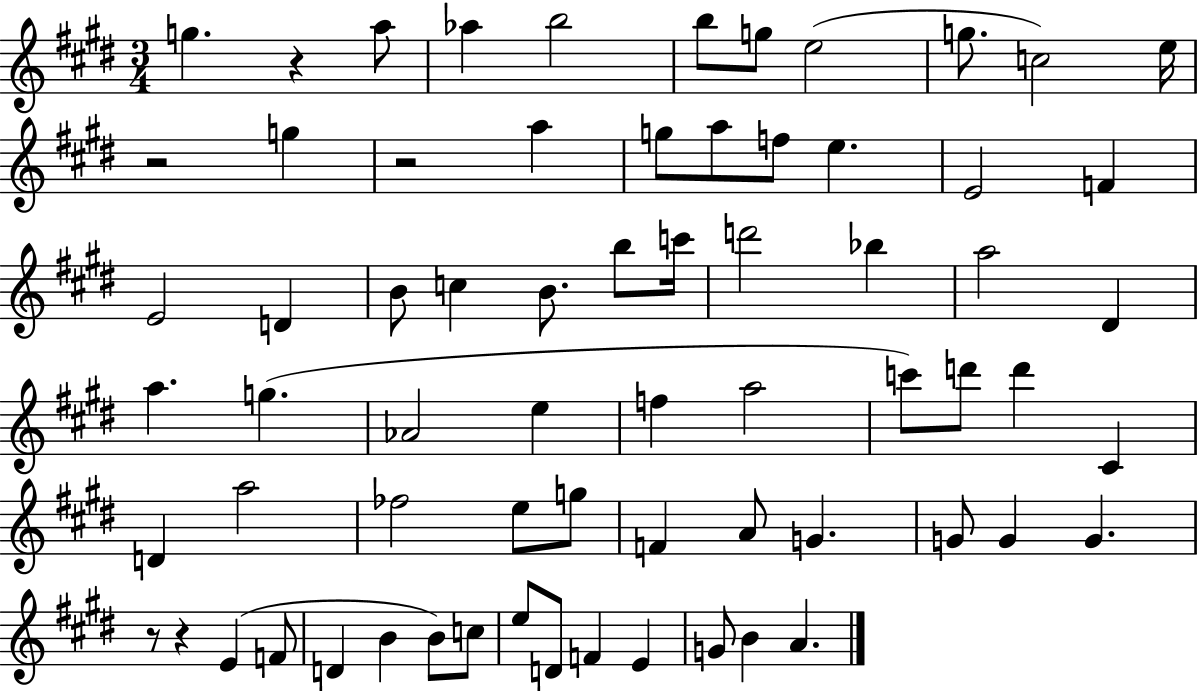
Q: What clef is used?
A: treble